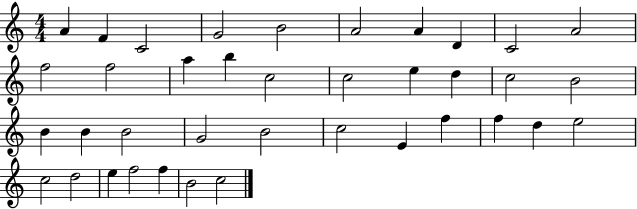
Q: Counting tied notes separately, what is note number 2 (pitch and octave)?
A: F4